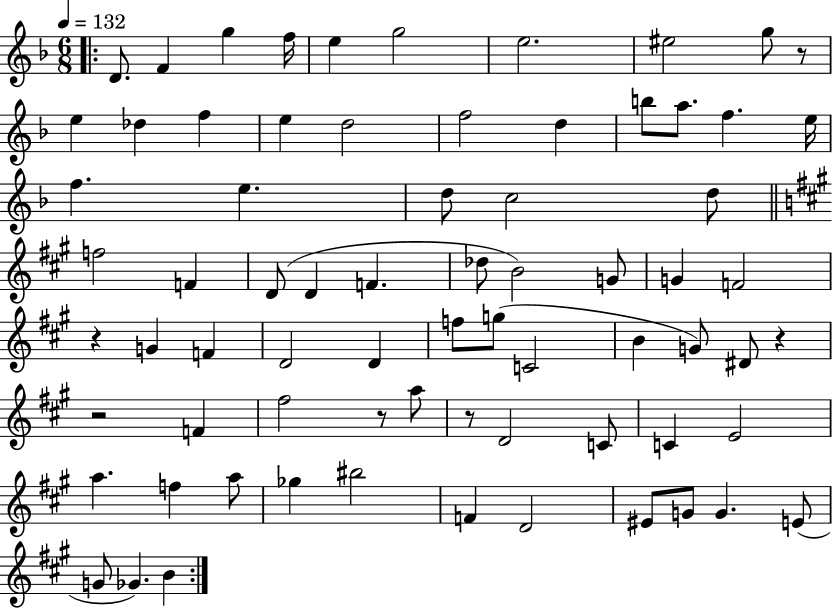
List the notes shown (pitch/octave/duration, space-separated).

D4/e. F4/q G5/q F5/s E5/q G5/h E5/h. E#5/h G5/e R/e E5/q Db5/q F5/q E5/q D5/h F5/h D5/q B5/e A5/e. F5/q. E5/s F5/q. E5/q. D5/e C5/h D5/e F5/h F4/q D4/e D4/q F4/q. Db5/e B4/h G4/e G4/q F4/h R/q G4/q F4/q D4/h D4/q F5/e G5/e C4/h B4/q G4/e D#4/e R/q R/h F4/q F#5/h R/e A5/e R/e D4/h C4/e C4/q E4/h A5/q. F5/q A5/e Gb5/q B#5/h F4/q D4/h E#4/e G4/e G4/q. E4/e G4/e Gb4/q. B4/q